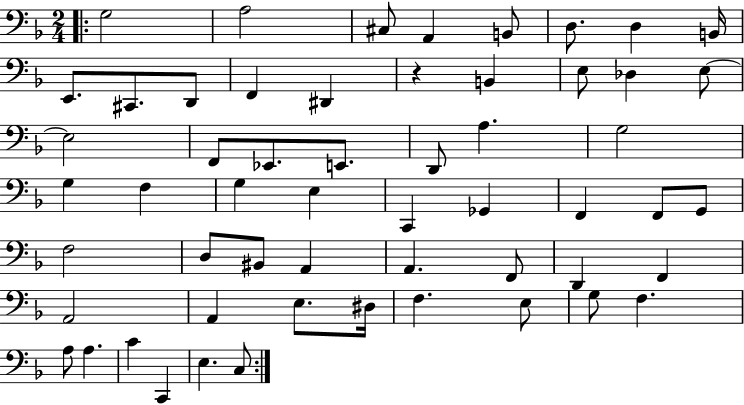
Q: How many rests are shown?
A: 1